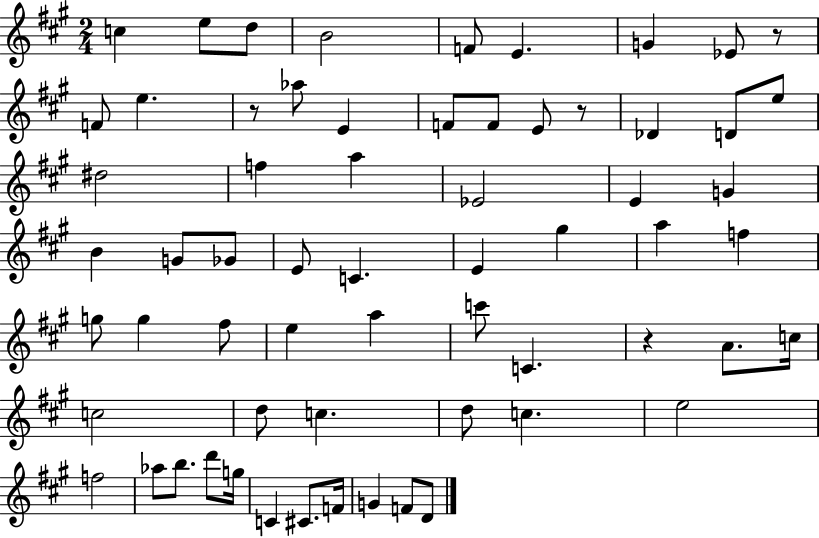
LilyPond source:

{
  \clef treble
  \numericTimeSignature
  \time 2/4
  \key a \major
  c''4 e''8 d''8 | b'2 | f'8 e'4. | g'4 ees'8 r8 | \break f'8 e''4. | r8 aes''8 e'4 | f'8 f'8 e'8 r8 | des'4 d'8 e''8 | \break dis''2 | f''4 a''4 | ees'2 | e'4 g'4 | \break b'4 g'8 ges'8 | e'8 c'4. | e'4 gis''4 | a''4 f''4 | \break g''8 g''4 fis''8 | e''4 a''4 | c'''8 c'4. | r4 a'8. c''16 | \break c''2 | d''8 c''4. | d''8 c''4. | e''2 | \break f''2 | aes''8 b''8. d'''8 g''16 | c'4 cis'8. f'16 | g'4 f'8 d'8 | \break \bar "|."
}